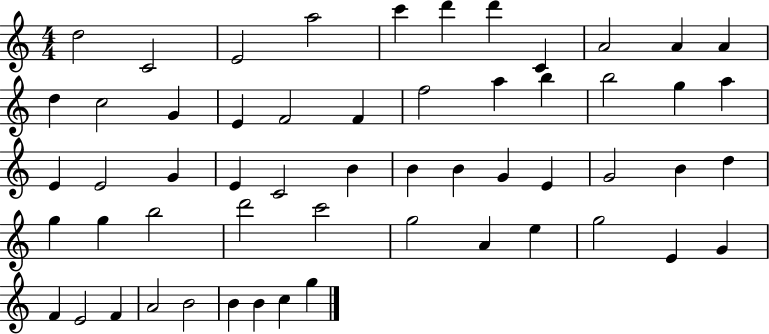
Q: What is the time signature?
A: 4/4